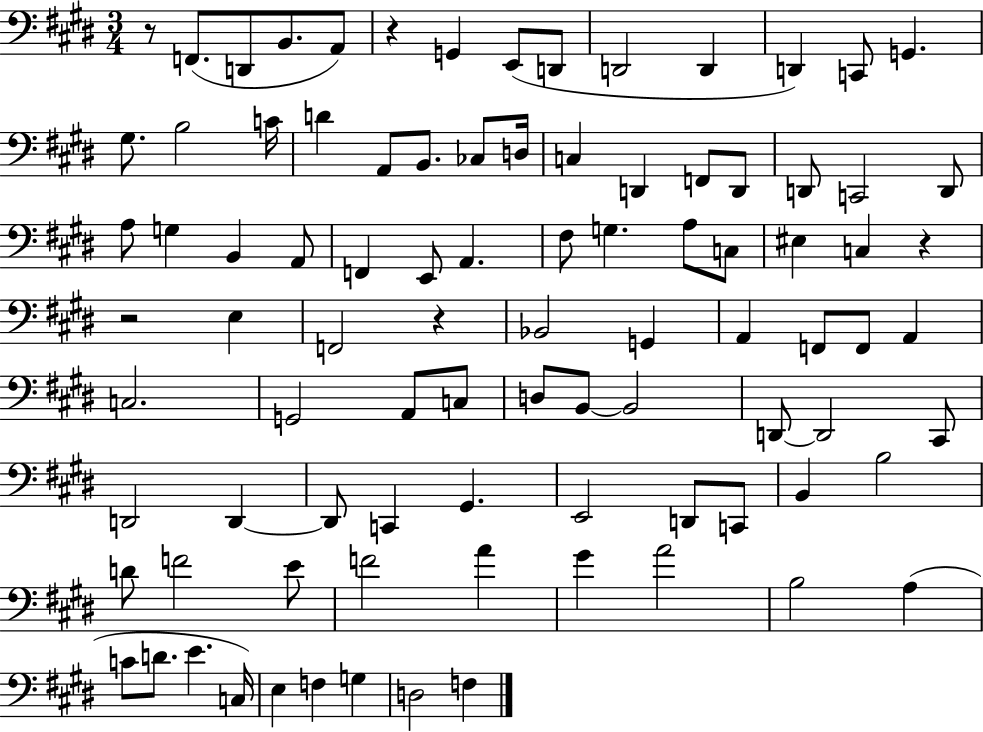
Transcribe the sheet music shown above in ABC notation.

X:1
T:
M:3/4
L:1/8
K:E clef=bass
z (=F,,3/2 =D,, B,,3/2 A,,) | z2 =G,,2 (E,, =D,, | =D,,4 =D,,2 | =D,,2) =C,, =G,,3 |
G,3/2 B,4 =C/2 | =D2 A,, B,,3/2 _C, =D,/2 | =C,2 =D,,2 =F,, =D,, | =D,, =C,,4 =D,, |
A, =G,2 B,,2 A,, | =F,,2 E,, A,,3 | F, =G,3 A, =C, | ^E,2 =C,2 z2 |
z4 E,2 | =F,,4 z2 | _B,,4 =G,,2 | A,,2 =F,, =F,, A,,2 |
=C,6 | =G,,4 A,, =C, | =D, B,,- B,,4 | =D,,- =D,,4 C,, |
=D,,4 =D,,2- | =D,, =C,,2 G,,3 | E,,4 =D,, =C,, | B,,2 B,4 |
=D =F4 E | =F4 A2 | G2 A4 | B,4 (A,2 |
=C =D3/2 E3 =C,/2) | E,2 =F,2 =G,2 | =D,4 =F,2 |]